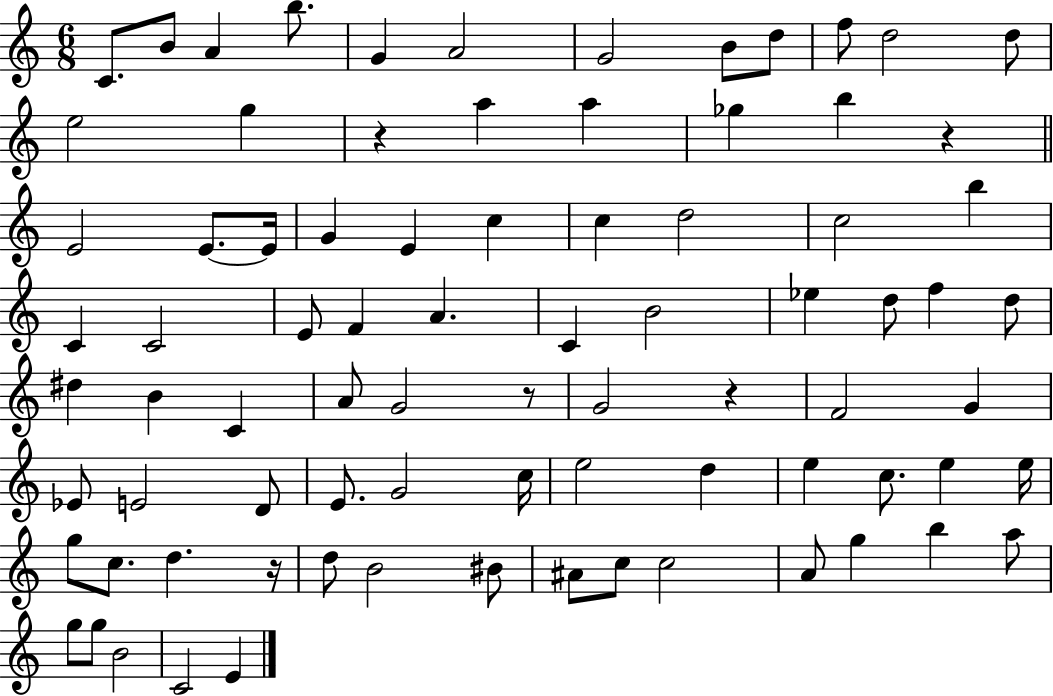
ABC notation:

X:1
T:
M:6/8
L:1/8
K:C
C3/2 B A2 b3/2 | G2 A4 | G4 B d | f d4 d |
e4 g2 | z2 a2 a2 | _g2 b2 z2 ||
K:C
E4 E3/2- E/2 | G2 E2 c2 | c2 d4 | c4 b2 |
C2 C4 | E F2 A3 | C2 B4 | _e2 d f2 d |
^d2 B2 C2 | A G4 z | G4 z2 | F4 G2 |
_E =E4 D | E3/2 G4 c/2 | e4 d2 | e2 c3/2 e2 e/2 |
g c3/2 d3 z/2 | d B4 ^B | ^A c c4 | A g2 b2 a |
g g B4 | C4 E2 |]